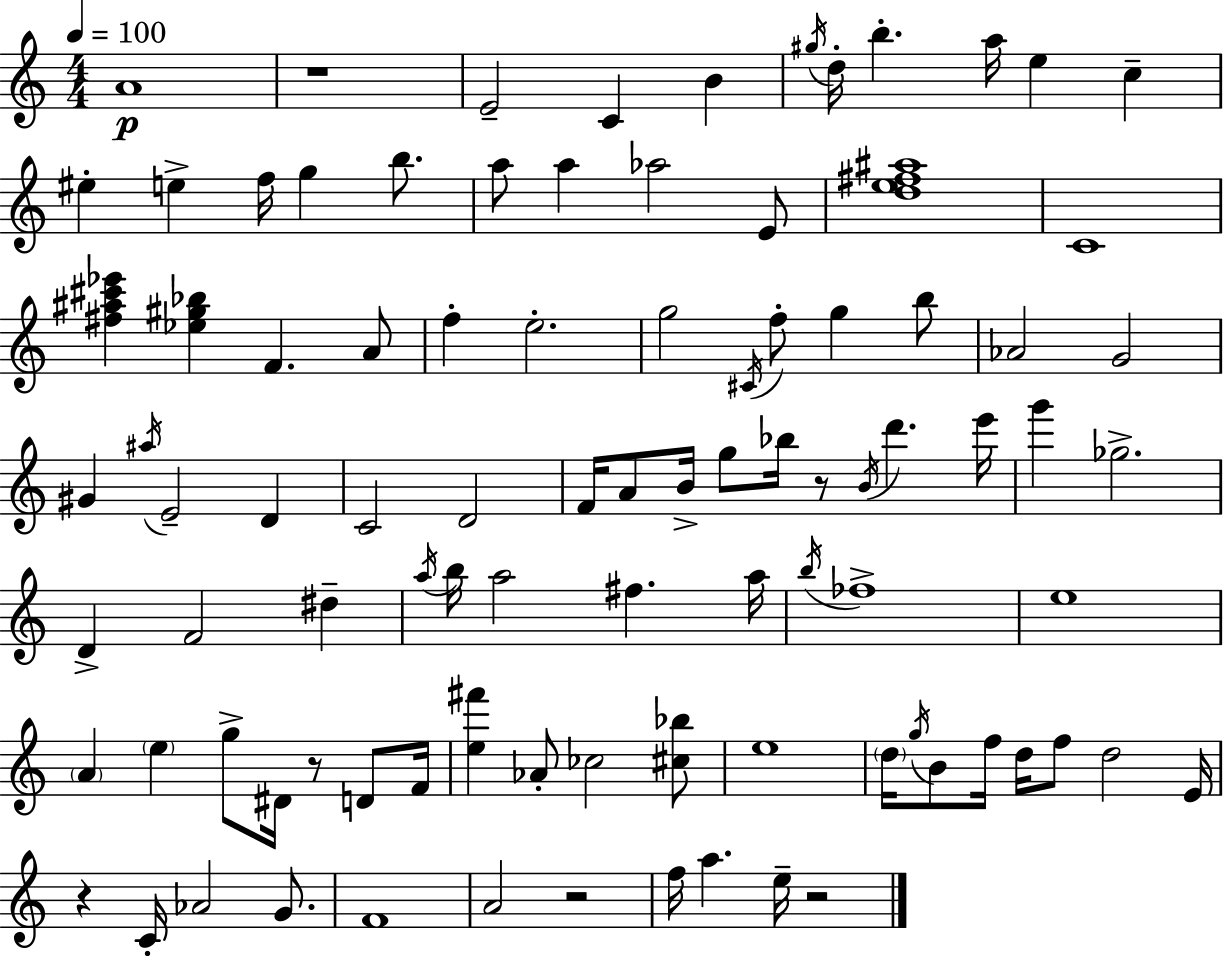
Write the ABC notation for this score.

X:1
T:
M:4/4
L:1/8
Q:1/4=100
K:Am
!p!A8 | z8 | !tenuto!E4 C2 B2 | {/^g/2} .d/2 .b3 a/2 e2 !tenuto!c2 |
.^e2 !accent!=e2 f/2 g2 b3/2 | a a2 _a4 E | [de^f^a]8 | C8 |
[^f^a^c'_e']2 [_e^g_b]2 =F3 =A | .f2 .e6 | g4 {/^C/2} .f g2 b | _A4 G4 |
^G2 {/^a/2} !tenuto!E4 D2 | C4 D4 | F/2 A !accent!B/2 g _b/2 z {/=B/2} d'3 e'/2 | g'2 !accent!_g6 |
!accent!D2 F4 !tenuto!^d2 | {/a/2} b/2 a4 ^f3 a/2 | {/b/2} !accent!_f8 | e8 |
A2 e2 !accent!g ^D/2 z =D F/2 | [e^f']2 ._A _c4 [^c_b] | e8 | d/2 {/g/2} B f/2 d/2 f d4 E/2 |
z2 .C/2 _A4 G3/2 | F8 | A4 z4 | f/2 a3 !tenuto!e/2 z4 |]